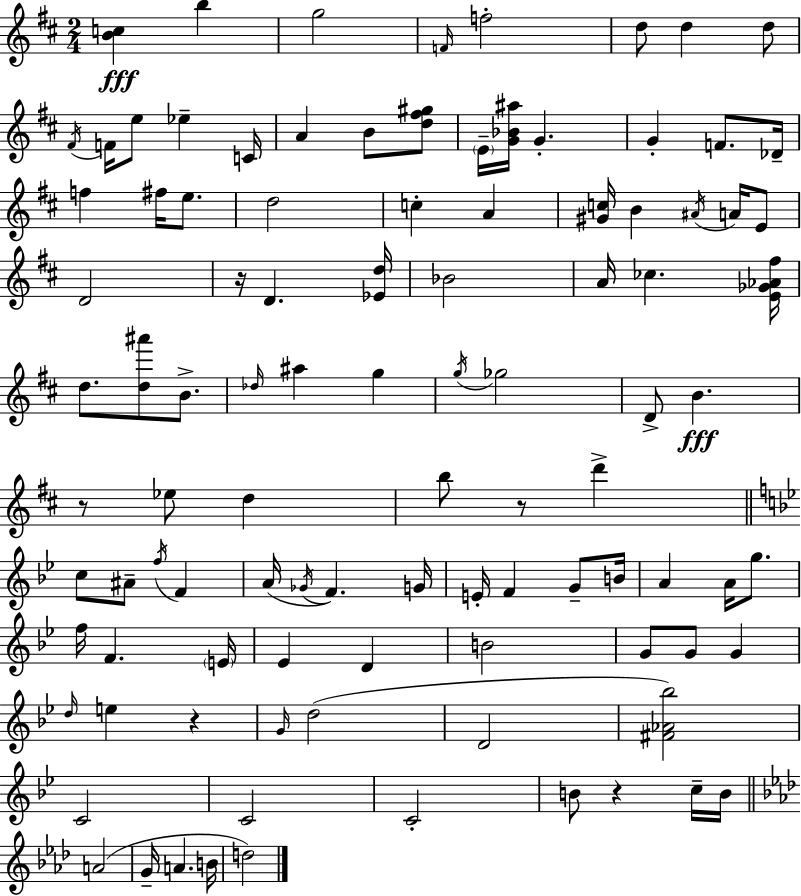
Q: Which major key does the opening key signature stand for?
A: D major